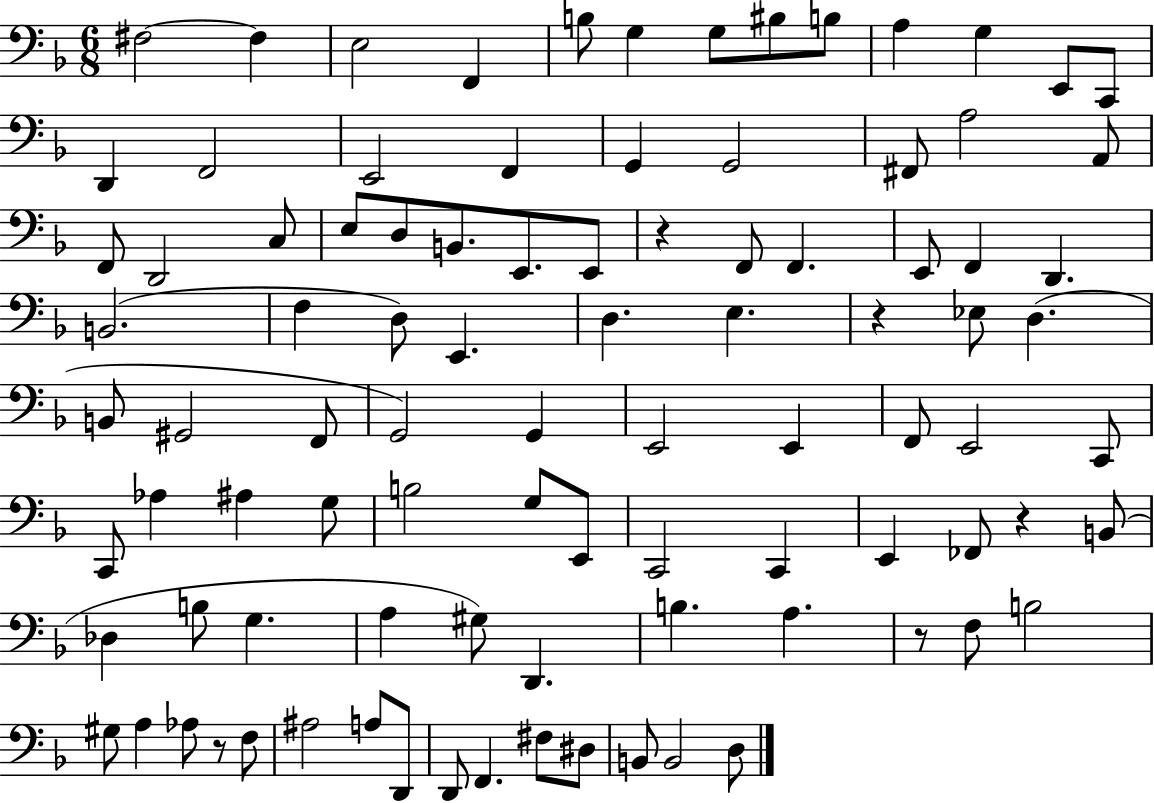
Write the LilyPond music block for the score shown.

{
  \clef bass
  \numericTimeSignature
  \time 6/8
  \key f \major
  fis2~ fis4 | e2 f,4 | b8 g4 g8 bis8 b8 | a4 g4 e,8 c,8 | \break d,4 f,2 | e,2 f,4 | g,4 g,2 | fis,8 a2 a,8 | \break f,8 d,2 c8 | e8 d8 b,8. e,8. e,8 | r4 f,8 f,4. | e,8 f,4 d,4. | \break b,2.( | f4 d8) e,4. | d4. e4. | r4 ees8 d4.( | \break b,8 gis,2 f,8 | g,2) g,4 | e,2 e,4 | f,8 e,2 c,8 | \break c,8 aes4 ais4 g8 | b2 g8 e,8 | c,2 c,4 | e,4 fes,8 r4 b,8( | \break des4 b8 g4. | a4 gis8) d,4. | b4. a4. | r8 f8 b2 | \break gis8 a4 aes8 r8 f8 | ais2 a8 d,8 | d,8 f,4. fis8 dis8 | b,8 b,2 d8 | \break \bar "|."
}